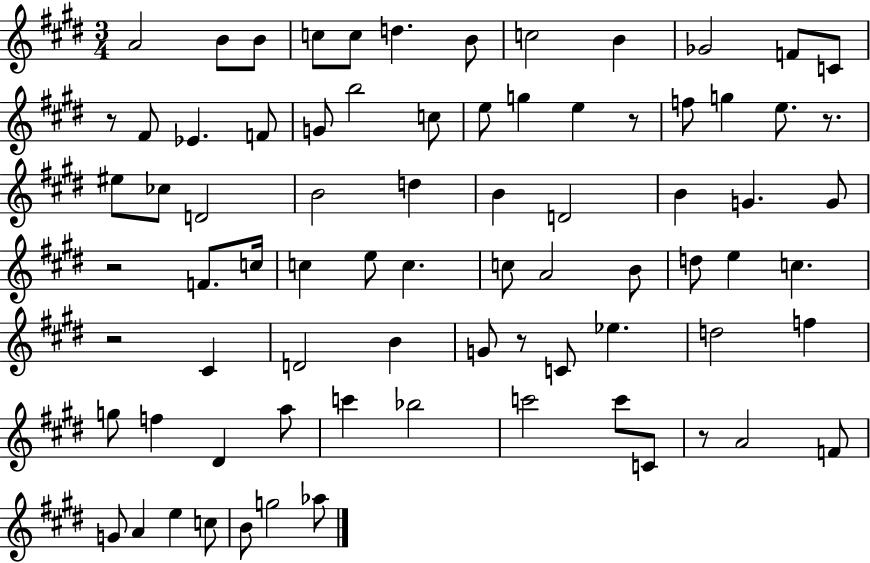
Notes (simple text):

A4/h B4/e B4/e C5/e C5/e D5/q. B4/e C5/h B4/q Gb4/h F4/e C4/e R/e F#4/e Eb4/q. F4/e G4/e B5/h C5/e E5/e G5/q E5/q R/e F5/e G5/q E5/e. R/e. E#5/e Cb5/e D4/h B4/h D5/q B4/q D4/h B4/q G4/q. G4/e R/h F4/e. C5/s C5/q E5/e C5/q. C5/e A4/h B4/e D5/e E5/q C5/q. R/h C#4/q D4/h B4/q G4/e R/e C4/e Eb5/q. D5/h F5/q G5/e F5/q D#4/q A5/e C6/q Bb5/h C6/h C6/e C4/e R/e A4/h F4/e G4/e A4/q E5/q C5/e B4/e G5/h Ab5/e